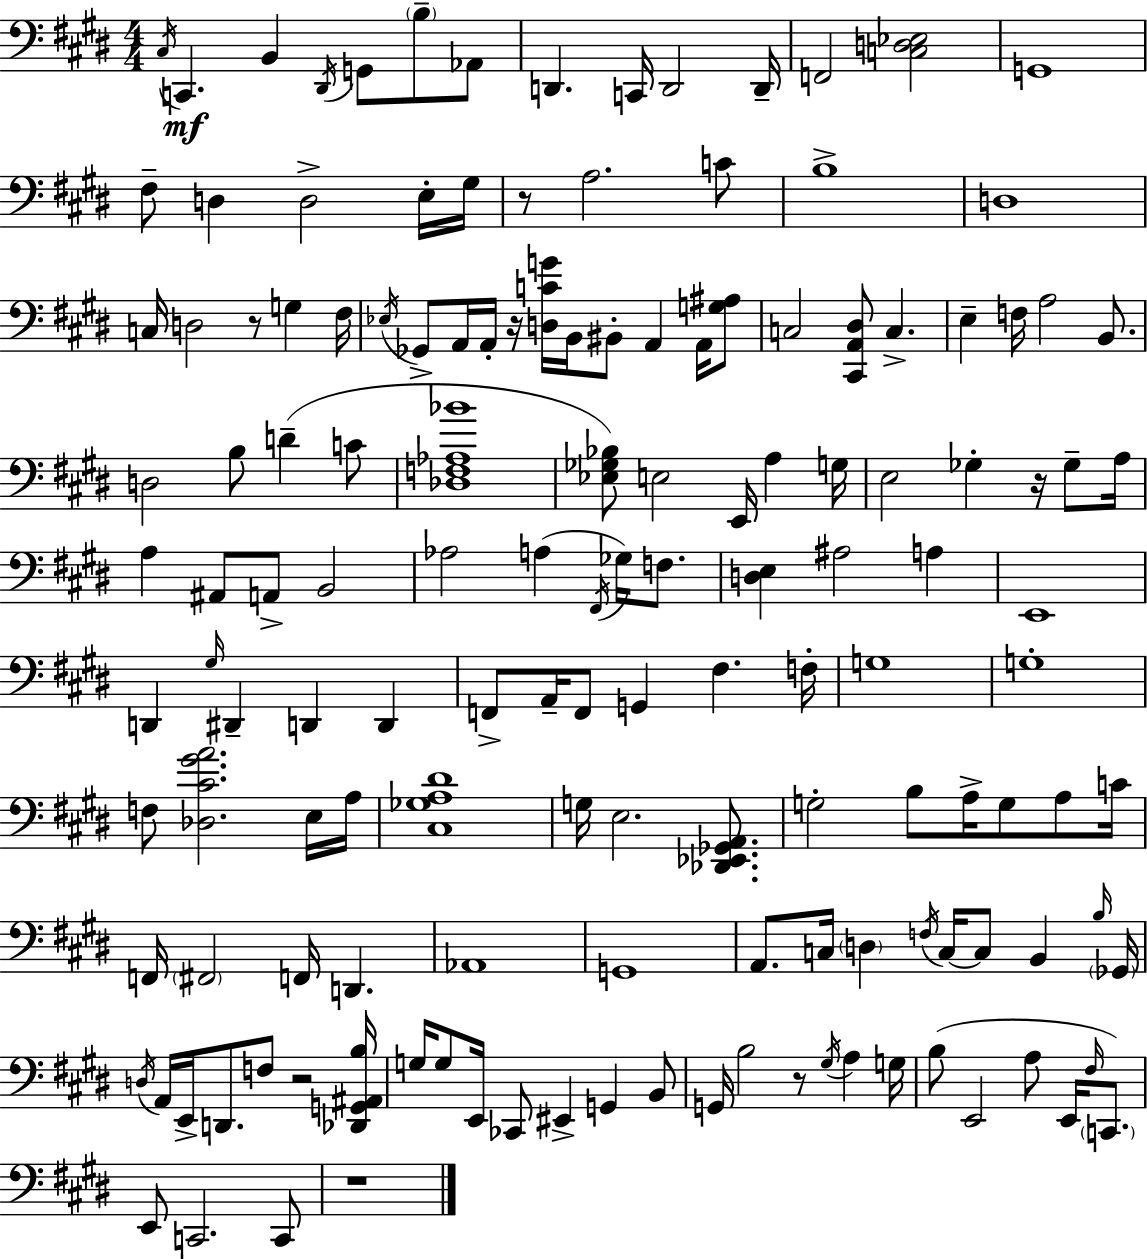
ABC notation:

X:1
T:
M:4/4
L:1/8
K:E clef=bass
{/C,/2} !mf!=C,,3 B,,2 {/D,,/2} =G,, !tenuto!B, _A,, | =D,,3 =C,,/2 =D,,4 !tenuto!=D,,/2 | =F,,4 [=C,=D,_E,]4 | =G,,8 |
!tenuto!F, =D,2 !accent!=D,4 .E,/2 G,/2 | z A,6 =C | !accent!B,8 | =D,8 |
=C,/2 =D,4 z =G,2 F,/2 | {/_E,/2} !accent!_G,, A,,/2 .A,,/2 z/2 [=D,=C=G]/2 B,,/2 .^B,, A,,2 A,,/2 [=G,^A,] | =C,4 [^C,,A,,D,] !accent!=C,3 | !tenuto!E,2 =F,/2 A,4 B,,3/2 |
=D,4 B, (!tenuto!=D2 =C | [_D,=F,_A,_B]8 | [_E,_G,_B,]) =E,4 =E,,/2 A,2 =G,/2 | E,4 ._G,2 z/2 !tenuto!_G, A,/2 |
A,2 ^A,, !accent!=A,, B,,4 | _A,4 (=A,2 {/F,,/2} _G,/2) =F,3/2 | [=D,E,]2 ^A,4 =A,2 | E,,8 |
=D,,2 {G,/2} !tenuto!^D,,2 =D,,2 =D,,2 | !accent!=F,, !tenuto!A,,/2 =F,, =G,,2 ^F,3 .=F,/2 | =G,8 | .=G,8 |
=F, [_D,CGA]6 E,/2 A,/2 | [C,_G,A,D]8 | =G,/2 E,6 [_D,,_E,,_G,,A,,]3/2 | .=G,4 B, !accent!A,/2 =G, A, =C/2 |
=F,,/2 ^F,,4 =F,,/2 =D,,3 | _A,,8 | =G,,8 | A,,3/2 =C,/2 =D,2 {/=F,/2} =C,/2- =C, B,,2 {B,/2} _G,,/2 |
{/=D,/2} A,,/2 !accent!E,,/2 =D,,3/2 =F, z4 [_D,,=G,,^A,,B,]/2 | =G,/2 =G, E,,/2 _C,, !accent!^E,,2 =G,,2 B,, | =G,,/2 B,4 z {/^G,/2} A,2 =G,/2 | (B, E,,4 A, E,,/2 {F,/2} =C,,3/2) |
E,, =C,,6 =C,, | z8 |]